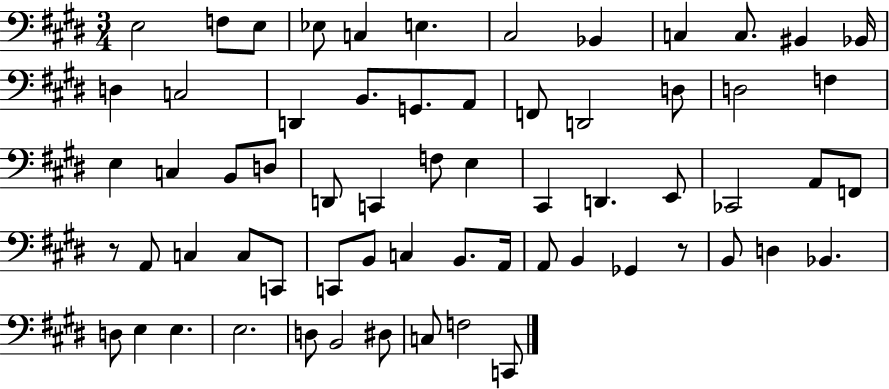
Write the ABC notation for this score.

X:1
T:
M:3/4
L:1/8
K:E clef=bass
E,4 =F, E, | _E, =C,2 =E,3 | C,4 _B,,2 | =C,2 =C,3/2 ^B,,2 _B,,/2 |
=D,2 =C,4 | =D,,2 B,,3/2 =G,,3/2 A,, | =F,, =D,,4 =D, | =D,4 =F,2 |
E,2 =C,2 B,, =D, | =D,, =C,,2 =F, E,2 | C,,2 =D,,3 E,, | _C,,4 A,, =F,, |
z A,, =C,2 =C, =C,, | =C,, B,, =C,2 B,,3/2 A,,/2 | A,, B,,2 _G,,2 z | B,, =D,2 _B,,3 |
=D, E,2 E,3 | E,6 | =D, B,,4 ^D, | =C, =F,4 =C,, |]